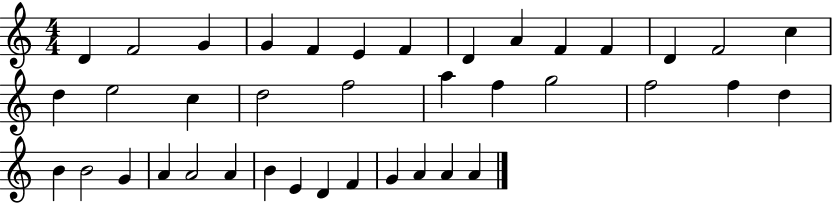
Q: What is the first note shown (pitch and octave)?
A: D4